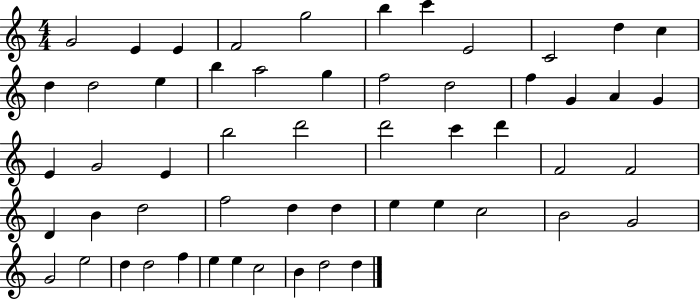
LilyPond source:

{
  \clef treble
  \numericTimeSignature
  \time 4/4
  \key c \major
  g'2 e'4 e'4 | f'2 g''2 | b''4 c'''4 e'2 | c'2 d''4 c''4 | \break d''4 d''2 e''4 | b''4 a''2 g''4 | f''2 d''2 | f''4 g'4 a'4 g'4 | \break e'4 g'2 e'4 | b''2 d'''2 | d'''2 c'''4 d'''4 | f'2 f'2 | \break d'4 b'4 d''2 | f''2 d''4 d''4 | e''4 e''4 c''2 | b'2 g'2 | \break g'2 e''2 | d''4 d''2 f''4 | e''4 e''4 c''2 | b'4 d''2 d''4 | \break \bar "|."
}